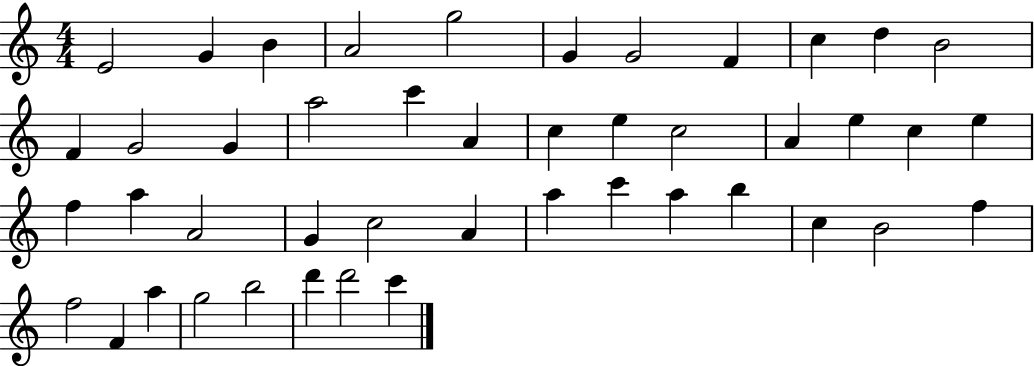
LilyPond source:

{
  \clef treble
  \numericTimeSignature
  \time 4/4
  \key c \major
  e'2 g'4 b'4 | a'2 g''2 | g'4 g'2 f'4 | c''4 d''4 b'2 | \break f'4 g'2 g'4 | a''2 c'''4 a'4 | c''4 e''4 c''2 | a'4 e''4 c''4 e''4 | \break f''4 a''4 a'2 | g'4 c''2 a'4 | a''4 c'''4 a''4 b''4 | c''4 b'2 f''4 | \break f''2 f'4 a''4 | g''2 b''2 | d'''4 d'''2 c'''4 | \bar "|."
}